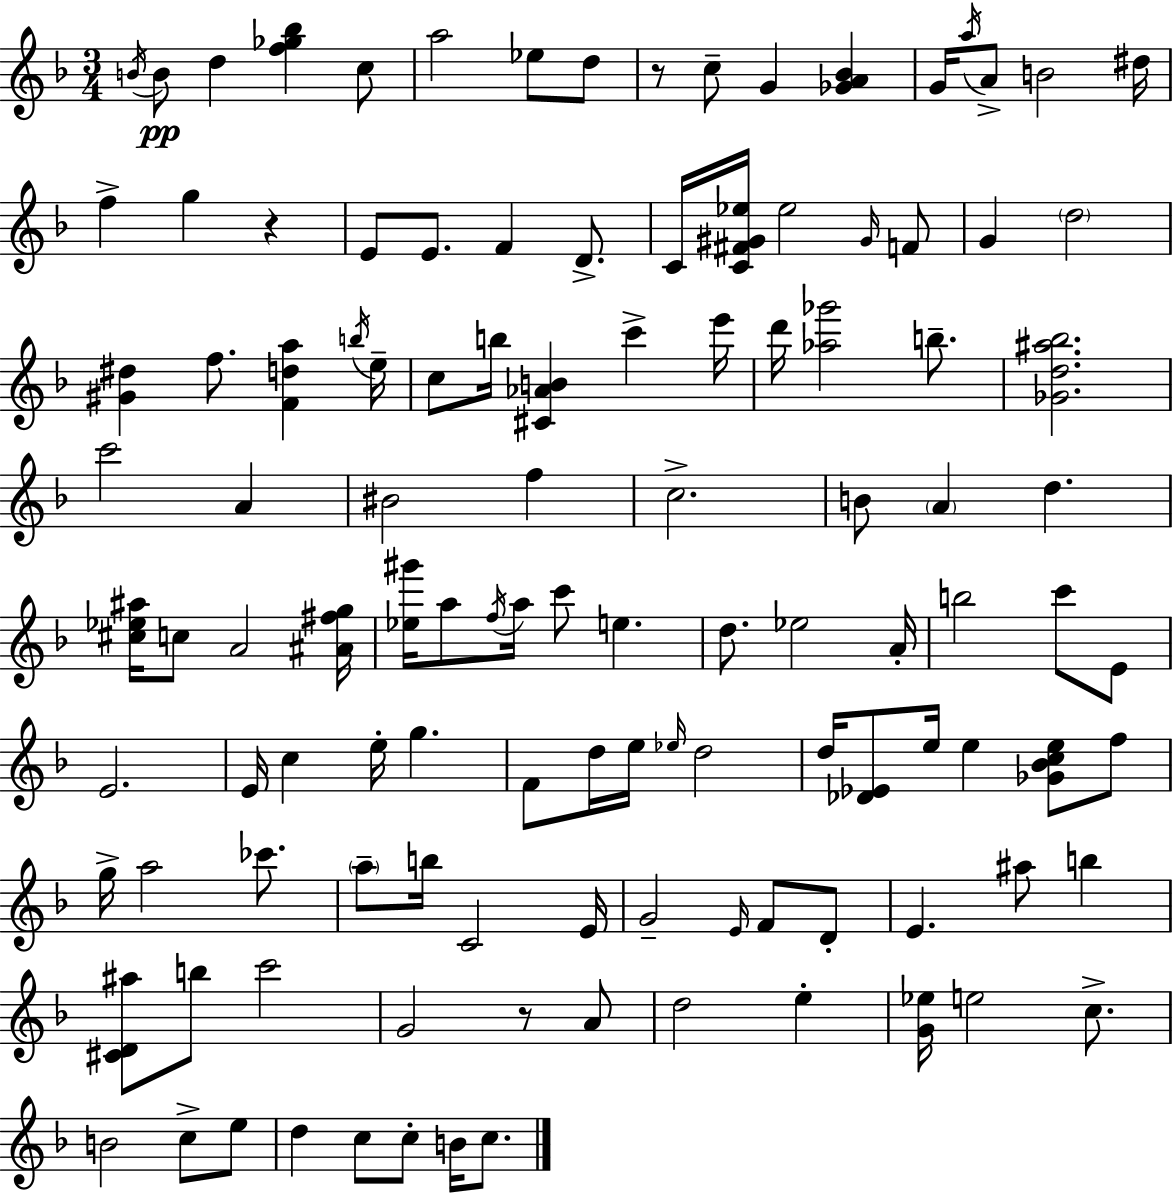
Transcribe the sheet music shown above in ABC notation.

X:1
T:
M:3/4
L:1/8
K:Dm
{/=B/2} !pp!=B d2 [f_g_b]2 c | a4 _e d | z !tenuto!c G2 [_GAB]2 | G/2 {/a/2} !accent!A =B4 ^d/2 |
!accent!f2 g2 z2 | E E3/2 F2 !accent!D3/2 | C/2 [C^F^G_e]/2 _e4 {^G/2} =F | G2 d4 |
[^G^d]2 f3/2 [F=da]2 {/=b/2} !tenuto!e/2 | c =b/2 [^C_A=B]2 !accent!=c'2 e'/2 | d'/2 [_a_g']4 !tenuto!=b3/2 | [_Gd^ab]6 |
c'4 A2 | ^B4 f2 | !accent!c6 | =B A2 d3 |
[^c_e^a]/2 =c =A4 [^A^fg]/2 | [_e^g']/2 a {/f/2} a/2 c' =e3 | d3/2 _e4 .A/2 | =b4 c' E |
E6 | E/2 c2 .e/2 g3 | F d/2 e/2 {_e/2} d4 | d/2 [_D_E] =e/2 =e2 [_GBc=e] f |
!accent!g/2 a4 _c'3/2 | !tenuto!a =b/2 C4 E/2 | !tenuto!G4 {E/2} F .D | E3 ^a =b2 |
[^CD^a] =b =c'4 | G4 z A | d4 .e2 | [G_e]/2 =e4 !accent!c3/2 |
=B4 !accent!c e | d2 c .c =B/2 c3/2 |]